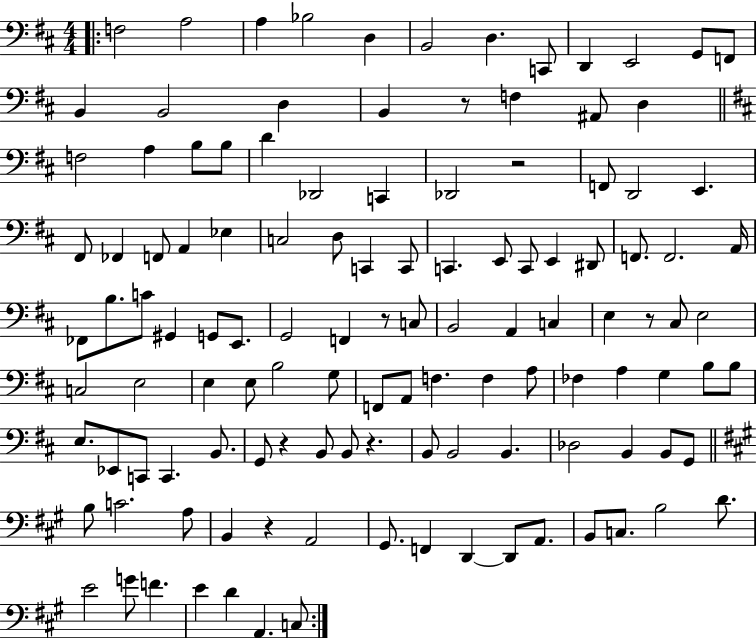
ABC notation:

X:1
T:
M:4/4
L:1/8
K:D clef=bass
|: =F,4 A,4 | A,2 _B,4 D,2 | B,,4 D,3 =C,, | D,,2 E,,4 G,, =F,, |
B,,2 B,,4 D,2 | B,,2 z =F,2 ^A,, D,2 ||
K:Bm clef=bass
=F,4 A,2 B, B, | D2 _D,,4 =C,,2 | _D,,4 z4 | =F,, D,,4 E,,3 |
F,, _F,,2 =F,, A,,2 _E,2 | =C,4 D, =C,,2 =C,, | =C,,3 E,, =C,, E,,2 ^D,, | =F,,3/2 =F,,6 A,,/2 |
_F,, B,3/2 =C ^G,,2 =G,, E,,3/2 | G,,4 =F,,2 z =C, | B,,4 A,,2 =C,2 | E,2 z C, E,4 |
=C,4 E,4 | E,2 E, B,4 G, | =F,, A,, =F,3 =F,2 A, | _F,2 A,2 G,2 B, B, |
E,3/2 _E,, =C,, =C,,3 B,,3/2 | G,, z2 B,, B,, z3 | B,, B,,4 B,,3 | _D,4 B,,2 B,, G,, ||
K:A clef=bass
B, =C6 A, | B,,2 z2 A,,4 | G,,3/2 =F,,2 D,,2- D,, A,,3/2 | B,, =C,3/2 B,4 D3/2 |
E4 =G =F3 | E2 D2 A,,3 =C, :|